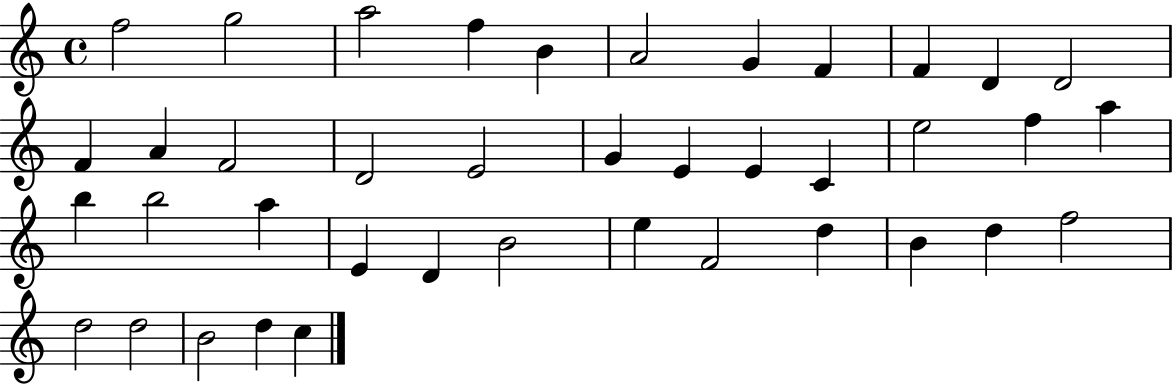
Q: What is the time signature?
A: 4/4